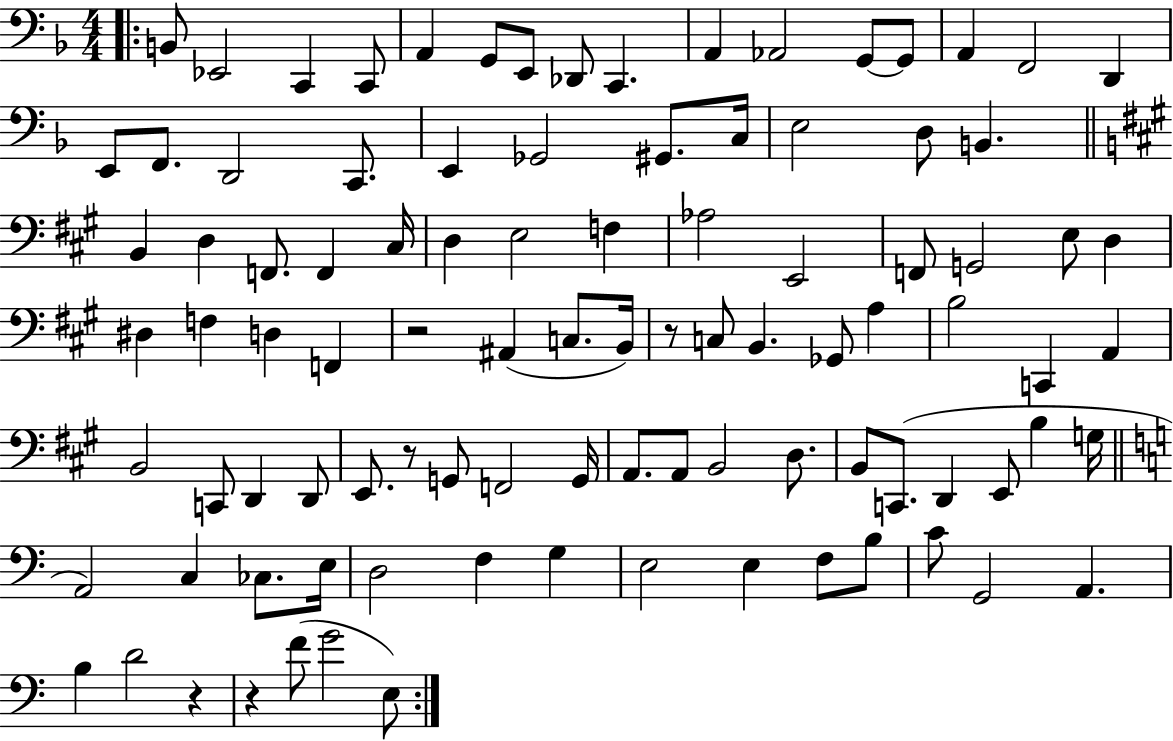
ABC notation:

X:1
T:
M:4/4
L:1/8
K:F clef=bass
|: =B,, _E,,4 C,,2 C,, | A,,2 G,, E,, _D,, C,,3 | A,,2 _A,,4 G,,- G,, | A,,2 F,,4 D,,2 |
E,, F,,3/2 D,,4 C,,3/2 | E,,2 _G,,4 ^G,,3/2 C,/2 | E,4 D, =B,,3 ||
K:A clef=bass
B,,2 D,2 =F,,3/2 =F,,2 C,/2 | D,2 E,4 =F,2 | _A,4 E,,4 | =F,, =G,,4 E, D,2 |
^D,2 =F,2 =D,2 =F,,2 | z4 (^A,,2 =C,3/2 B,,/2) | z =C, B,,3 _G,, A,2 | B,4 =C,,2 A,,2 |
B,,4 =C,, D,,2 D,, | E,,3/2 z =G,, =F,,4 =G,,/2 | A,,3/2 A,, B,,4 D,3/2 | B,, (=C,,3/2 D,,2 E,, B,2 =G,/2 ||
K:C clef=bass
A,,4) C,2 _C,3/2 E,/2 | D,4 F,2 G,2 | E,4 E,2 F, B, | C G,,4 A,,3 |
B,2 D4 z2 | z2 (F G4 E,) :|